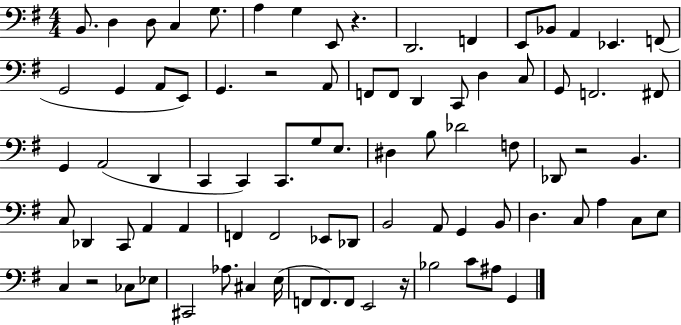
{
  \clef bass
  \numericTimeSignature
  \time 4/4
  \key g \major
  b,8. d4 d8 c4 g8. | a4 g4 e,8 r4. | d,2. f,4 | e,8 bes,8 a,4 ees,4. f,8( | \break g,2 g,4 a,8 e,8) | g,4. r2 a,8 | f,8 f,8 d,4 c,8 d4 c8 | g,8 f,2. fis,8 | \break g,4 a,2( d,4 | c,4 c,4) c,8. g8 e8. | dis4 b8 des'2 f8 | des,8 r2 b,4. | \break c8 des,4 c,8 a,4 a,4 | f,4 f,2 ees,8 des,8 | b,2 a,8 g,4 b,8 | d4. c8 a4 c8 e8 | \break c4 r2 ces8 ees8 | cis,2 aes8. cis4 e16( | f,8 f,8.) f,8 e,2 r16 | bes2 c'8 ais8 g,4 | \break \bar "|."
}